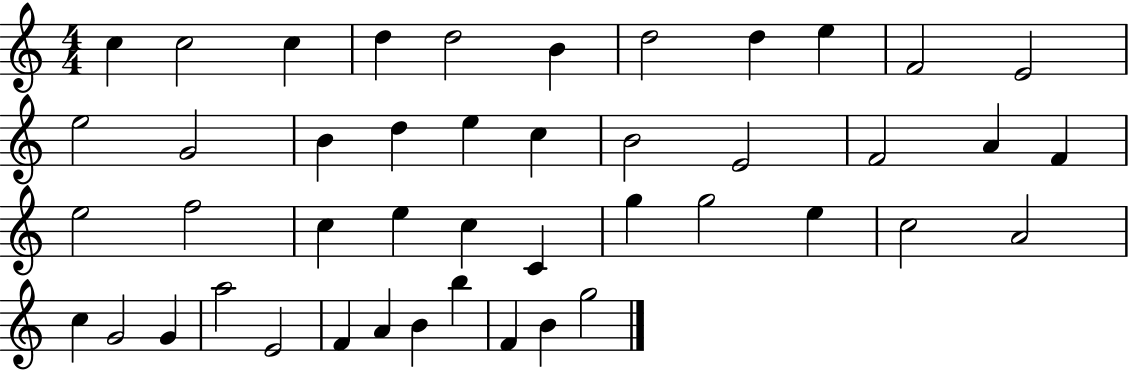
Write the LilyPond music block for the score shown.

{
  \clef treble
  \numericTimeSignature
  \time 4/4
  \key c \major
  c''4 c''2 c''4 | d''4 d''2 b'4 | d''2 d''4 e''4 | f'2 e'2 | \break e''2 g'2 | b'4 d''4 e''4 c''4 | b'2 e'2 | f'2 a'4 f'4 | \break e''2 f''2 | c''4 e''4 c''4 c'4 | g''4 g''2 e''4 | c''2 a'2 | \break c''4 g'2 g'4 | a''2 e'2 | f'4 a'4 b'4 b''4 | f'4 b'4 g''2 | \break \bar "|."
}